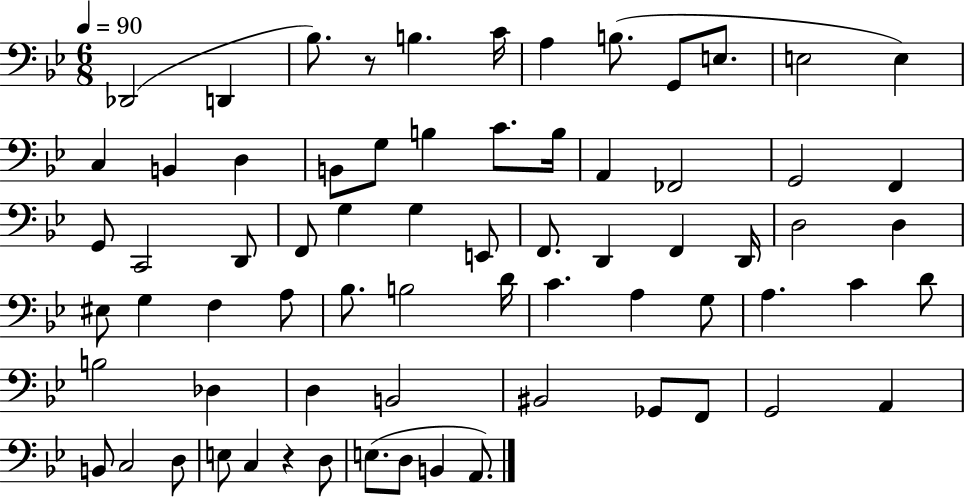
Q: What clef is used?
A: bass